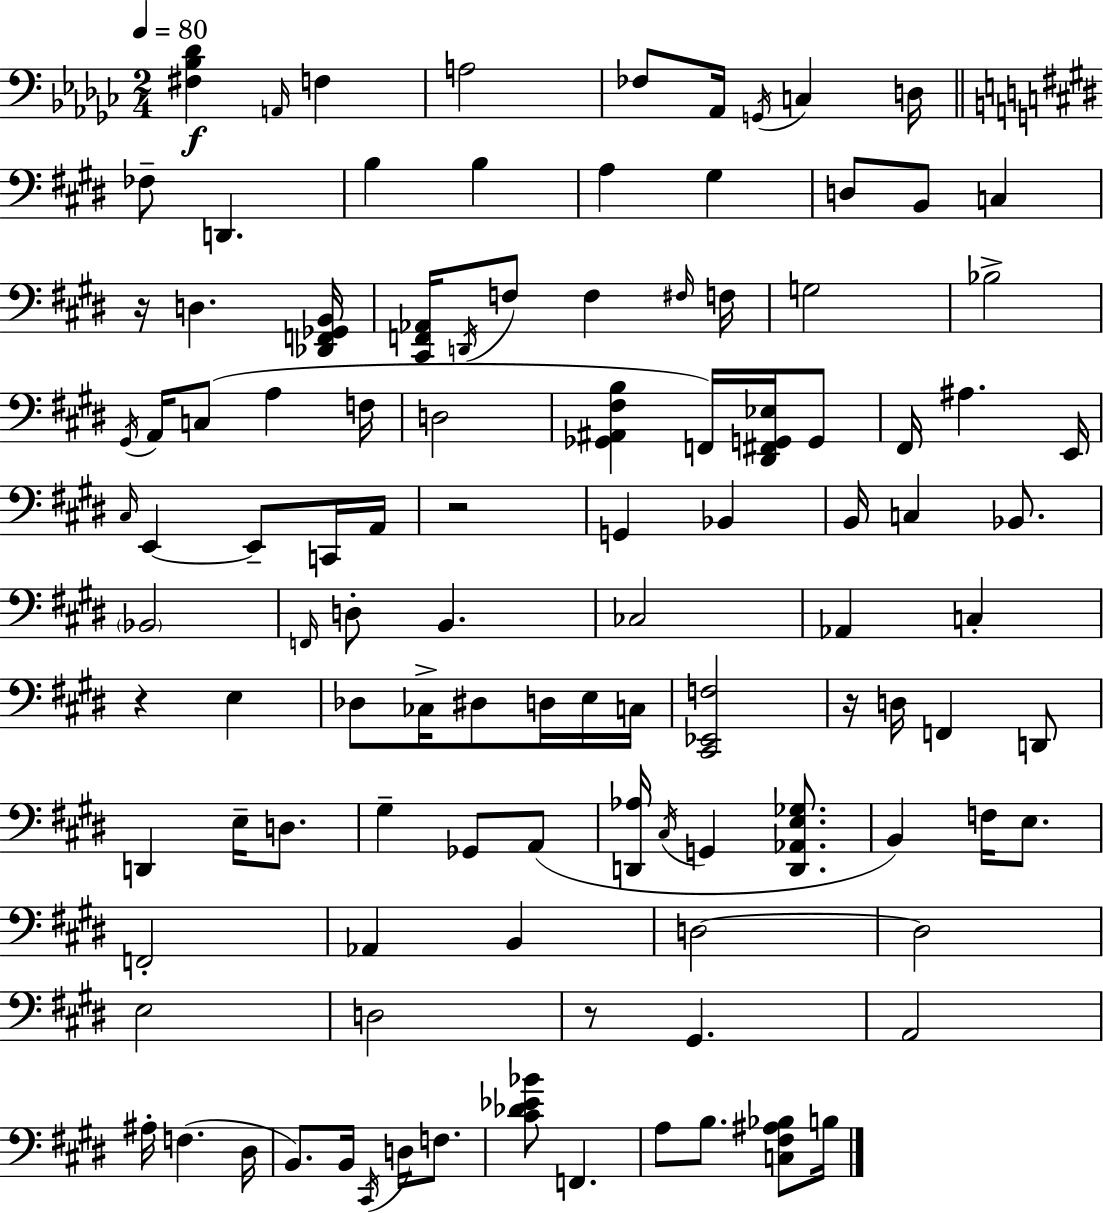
{
  \clef bass
  \numericTimeSignature
  \time 2/4
  \key ees \minor
  \tempo 4 = 80
  <fis bes des'>4\f \grace { a,16 } f4 | a2 | fes8 aes,16 \acciaccatura { g,16 } c4 d16 | \bar "||" \break \key e \major fes8-- d,4. | b4 b4 | a4 gis4 | d8 b,8 c4 | \break r16 d4. <des, f, ges, b,>16 | <cis, f, aes,>16 \acciaccatura { d,16 } f8 f4 \grace { fis16 } f16 | g2 | bes2-> | \break \acciaccatura { gis,16 } a,16 c8( a4 f16 | d2 | <ges, ais, fis b>4 f,16) <dis, fis, g, ees>16 g,8 | fis,16 ais4. e,16 | \break \grace { cis16 } e,4~ e,8-- c,16 a,16 | r2 | g,4 bes,4 | b,16 c4 bes,8. | \break \parenthesize bes,2 | \grace { f,16 } d8-. b,4. | ces2 | aes,4 c4-. | \break r4 e4 | des8 ces16-> dis8 d16 e16 c16 | <cis, ees, f>2 | r16 d16 f,4 d,8 | \break d,4 e16-- d8. | gis4-- ges,8 a,8( | <d, aes>16 \acciaccatura { cis16 } g,4 <d, aes, e ges>8. | b,4) f16 e8. | \break f,2-. | aes,4 b,4 | d2~ | d2 | \break e2 | d2 | r8 gis,4. | a,2 | \break ais16-. f4.( dis16 | b,8.) b,16 \acciaccatura { cis,16 } d16 f8. | <cis' des' ees' bes'>8 f,4. | a8 b8. <c fis ais bes>8 b16 | \break \bar "|."
}